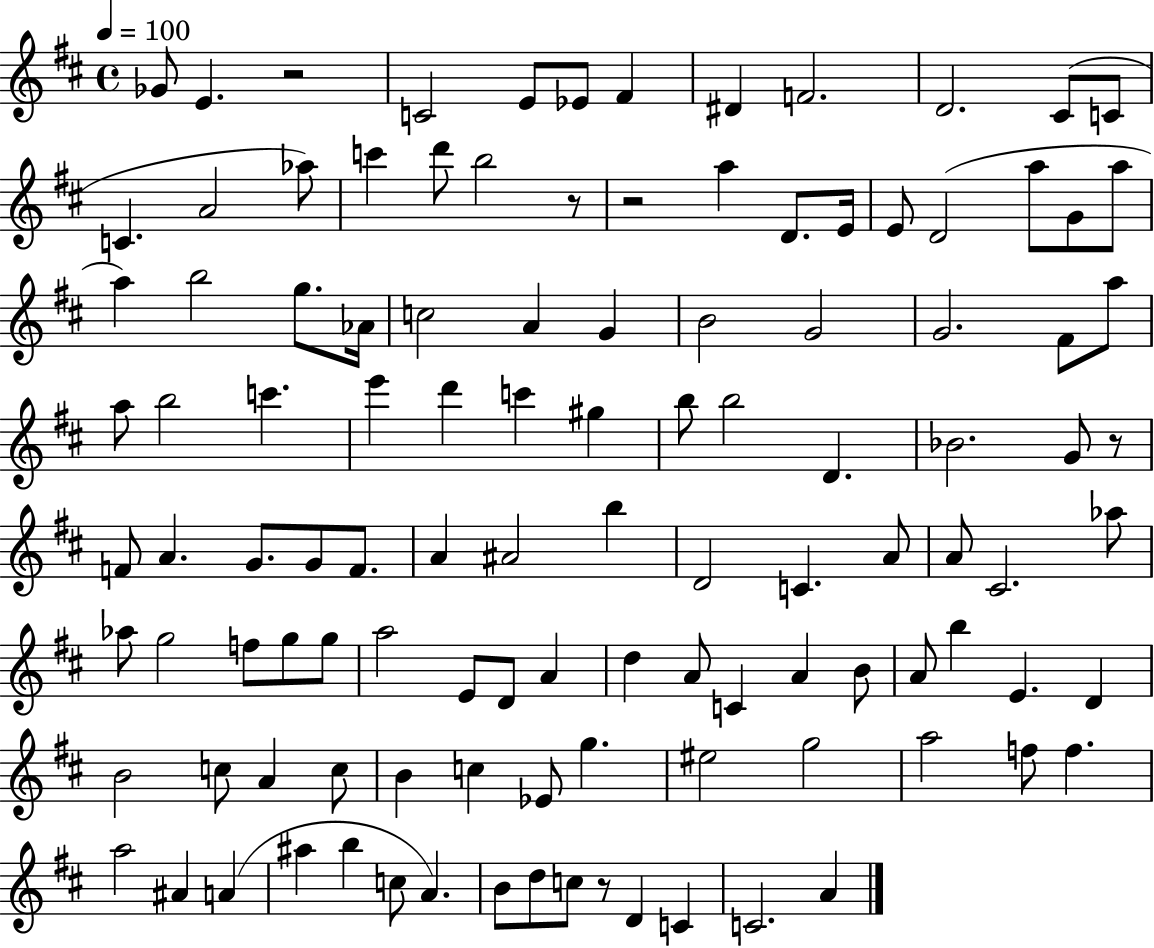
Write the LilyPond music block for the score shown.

{
  \clef treble
  \time 4/4
  \defaultTimeSignature
  \key d \major
  \tempo 4 = 100
  ges'8 e'4. r2 | c'2 e'8 ees'8 fis'4 | dis'4 f'2. | d'2. cis'8( c'8 | \break c'4. a'2 aes''8) | c'''4 d'''8 b''2 r8 | r2 a''4 d'8. e'16 | e'8 d'2( a''8 g'8 a''8 | \break a''4) b''2 g''8. aes'16 | c''2 a'4 g'4 | b'2 g'2 | g'2. fis'8 a''8 | \break a''8 b''2 c'''4. | e'''4 d'''4 c'''4 gis''4 | b''8 b''2 d'4. | bes'2. g'8 r8 | \break f'8 a'4. g'8. g'8 f'8. | a'4 ais'2 b''4 | d'2 c'4. a'8 | a'8 cis'2. aes''8 | \break aes''8 g''2 f''8 g''8 g''8 | a''2 e'8 d'8 a'4 | d''4 a'8 c'4 a'4 b'8 | a'8 b''4 e'4. d'4 | \break b'2 c''8 a'4 c''8 | b'4 c''4 ees'8 g''4. | eis''2 g''2 | a''2 f''8 f''4. | \break a''2 ais'4 a'4( | ais''4 b''4 c''8 a'4.) | b'8 d''8 c''8 r8 d'4 c'4 | c'2. a'4 | \break \bar "|."
}